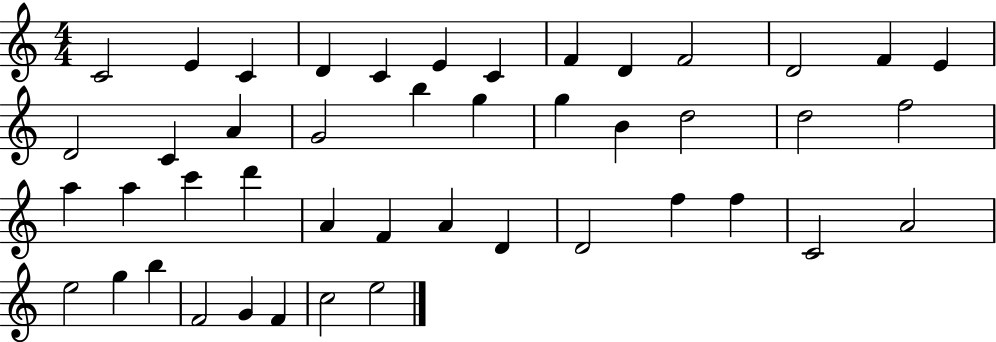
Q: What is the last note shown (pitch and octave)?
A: E5